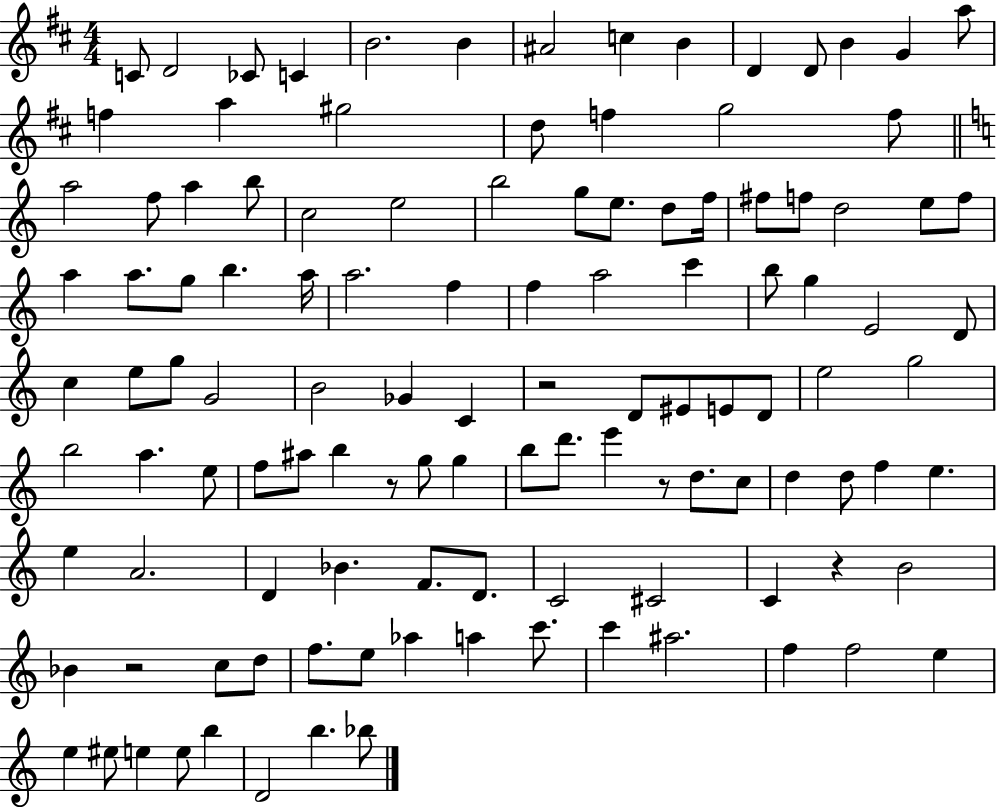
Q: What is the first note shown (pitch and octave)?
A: C4